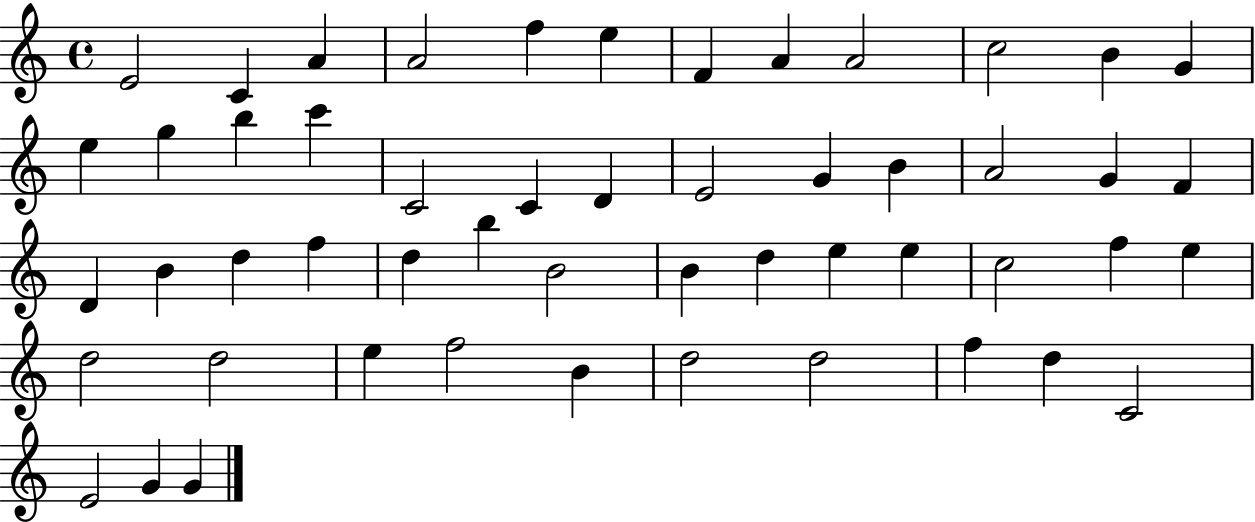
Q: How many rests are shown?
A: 0